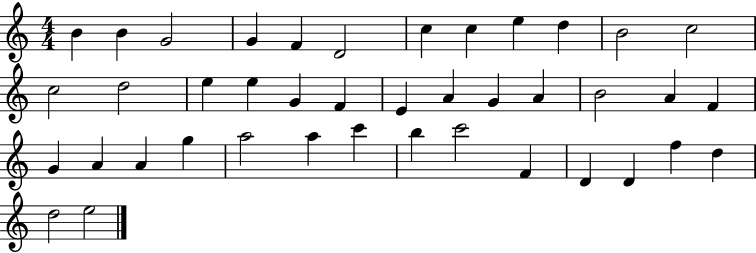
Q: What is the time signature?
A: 4/4